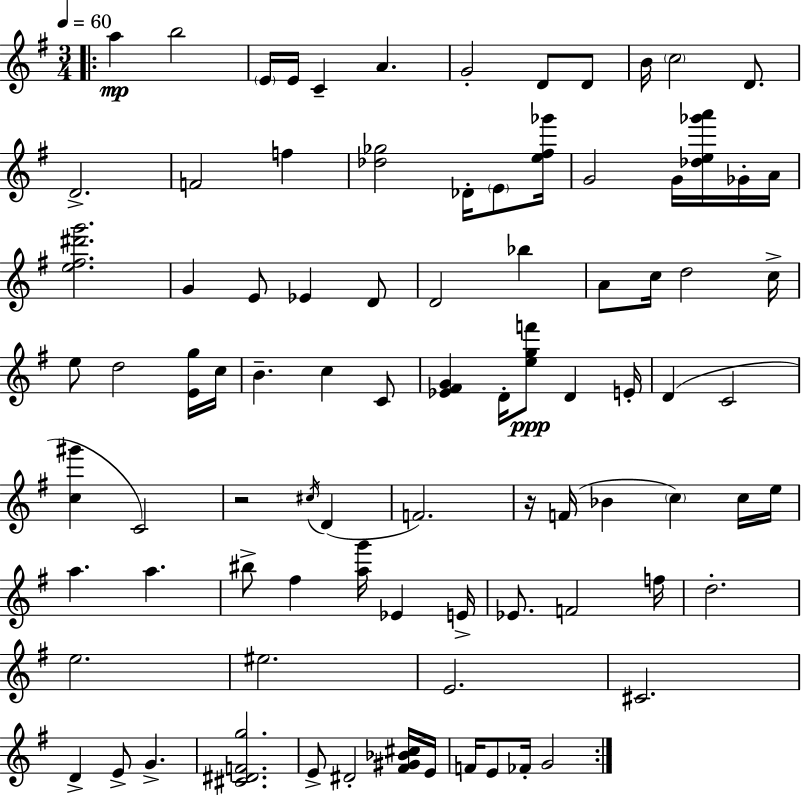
X:1
T:
M:3/4
L:1/8
Q:1/4=60
K:G
|: !mp!a2 b4 | E/2 E/2 !tenuto!C2 A3 | .G4 D D | B/2 c4 D3/2 |
!accent!D6 | =F4 =f2 | [_d_g]4 ._D/2 E [ef_g']/2 | G4 G/2 [_de_g'a']/2 ._G/2 A/2 |
[ef^d'g']6 | G2 E _E2 D | D4 _b2 | A c/2 d4 !accent!c/2 |
e d4 [Eg]/2 c/2 | !tenuto!B3 c2 C | [_EFG]2 .D/2 !ppp![=eg=f'] D2 .=E/2 | (D2 C4 |
[c^g']2 C4) | z4 {/^c/2} (D2 | =F6) | z/2 (=F/2 _B2 c2) c/2 e/2 |
a3 a3 | !accent!^b f2 [ag']/2 _E2 !accent!=E/2 | _E3/2 =F4 =f/2 | .d6 |
e6 | ^e6 | E6 | ^C6 |
!accent!D2 !accent!E !accent!G3 | [^C^D=Fg]6 | !accent!E .^D4 [F^G_B^c]/2 E/2 | =F/2 E ._F/2 G4 :|